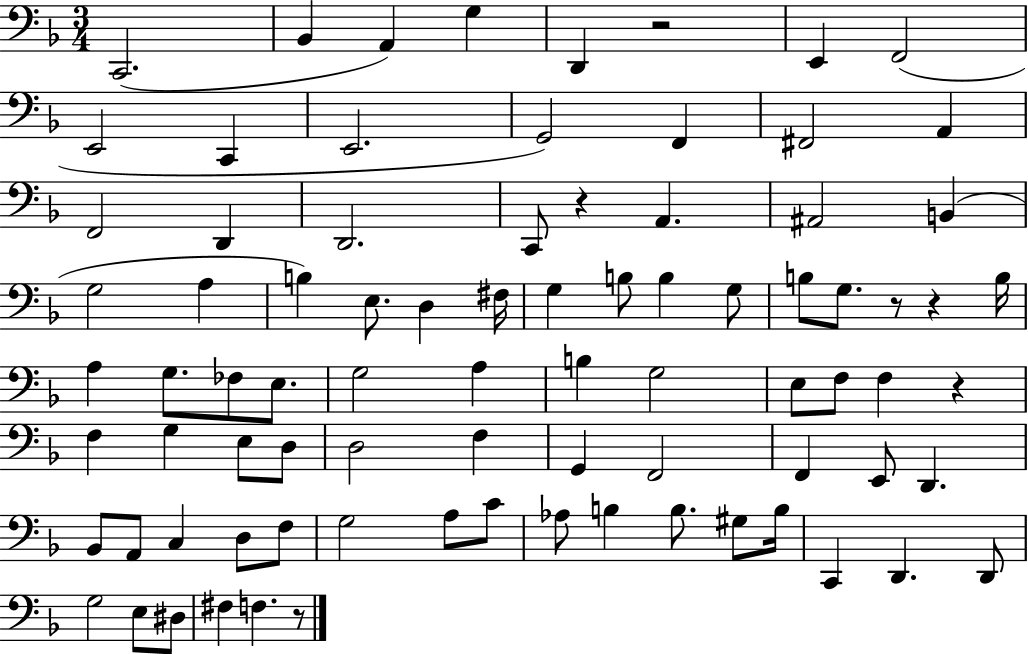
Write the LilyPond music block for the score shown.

{
  \clef bass
  \numericTimeSignature
  \time 3/4
  \key f \major
  c,2.( | bes,4 a,4) g4 | d,4 r2 | e,4 f,2( | \break e,2 c,4 | e,2. | g,2) f,4 | fis,2 a,4 | \break f,2 d,4 | d,2. | c,8 r4 a,4. | ais,2 b,4( | \break g2 a4 | b4) e8. d4 fis16 | g4 b8 b4 g8 | b8 g8. r8 r4 b16 | \break a4 g8. fes8 e8. | g2 a4 | b4 g2 | e8 f8 f4 r4 | \break f4 g4 e8 d8 | d2 f4 | g,4 f,2 | f,4 e,8 d,4. | \break bes,8 a,8 c4 d8 f8 | g2 a8 c'8 | aes8 b4 b8. gis8 b16 | c,4 d,4. d,8 | \break g2 e8 dis8 | fis4 f4. r8 | \bar "|."
}